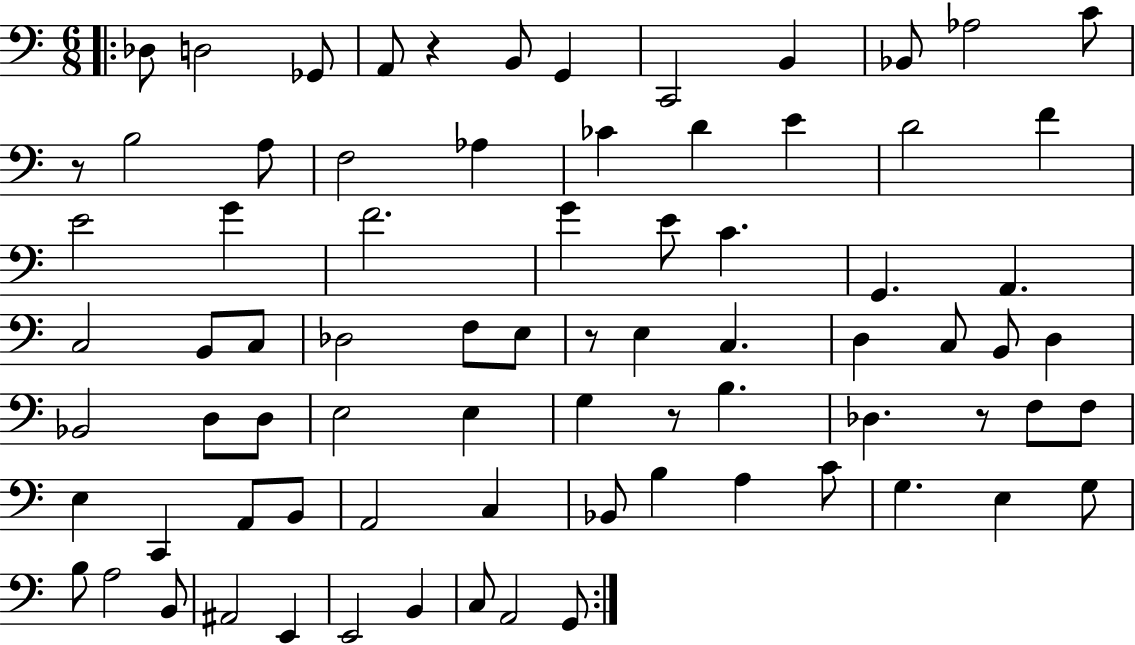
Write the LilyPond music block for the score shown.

{
  \clef bass
  \numericTimeSignature
  \time 6/8
  \key c \major
  \repeat volta 2 { \bar ".|:" des8 d2 ges,8 | a,8 r4 b,8 g,4 | c,2 b,4 | bes,8 aes2 c'8 | \break r8 b2 a8 | f2 aes4 | ces'4 d'4 e'4 | d'2 f'4 | \break e'2 g'4 | f'2. | g'4 e'8 c'4. | g,4. a,4. | \break c2 b,8 c8 | des2 f8 e8 | r8 e4 c4. | d4 c8 b,8 d4 | \break bes,2 d8 d8 | e2 e4 | g4 r8 b4. | des4. r8 f8 f8 | \break e4 c,4 a,8 b,8 | a,2 c4 | bes,8 b4 a4 c'8 | g4. e4 g8 | \break b8 a2 b,8 | ais,2 e,4 | e,2 b,4 | c8 a,2 g,8 | \break }
}